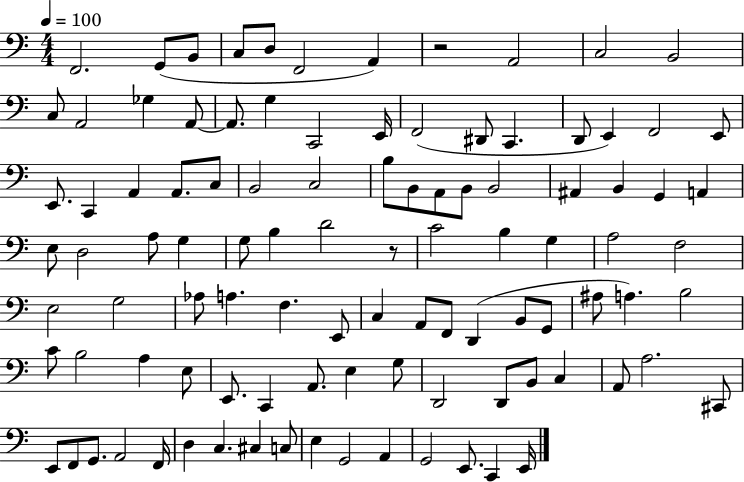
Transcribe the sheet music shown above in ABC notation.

X:1
T:
M:4/4
L:1/8
Q:1/4=100
K:C clef=bass
F,,6 (G,, B,, | C, D, F,,4 A,,2) | z4 A,,4 | C,4 B,,4 |
C, A,,4 _G,2 A,,- | A,,3/2 G,2 C,,4 E,,/2 | (F,,4 ^D,, C,,3 | D,, E,,2) F,,4 E,, |
E,,3/2 C,,2 A,,2 A,,3/2 C, | B,,4 C,4 | B, B,, A,, B,, B,,4 | ^A,,2 B,,2 G,,2 =A,,2 |
E, D,4 A, G,2 | G, B,2 D4 z | C4 B,2 G,2 | A,4 F,4 |
E,4 G,4 | _A, =A,3 F,3 E,, | C,2 A,, F,, (D,,2 B,, G,, | ^A, =A,3) B,4 |
C B,4 A,2 E, | E,,3/2 C,,2 A,,3/2 E,2 G, | D,,4 D,, B,, C,2 | A,, A,6 ^C,, |
E,, F,, G,,3/2 A,,4 F,,/2 | D,2 C,3 ^C,2 =C, | E,2 G,,4 A,,2 | G,,4 E,,3/2 C,,2 E,,/2 |]